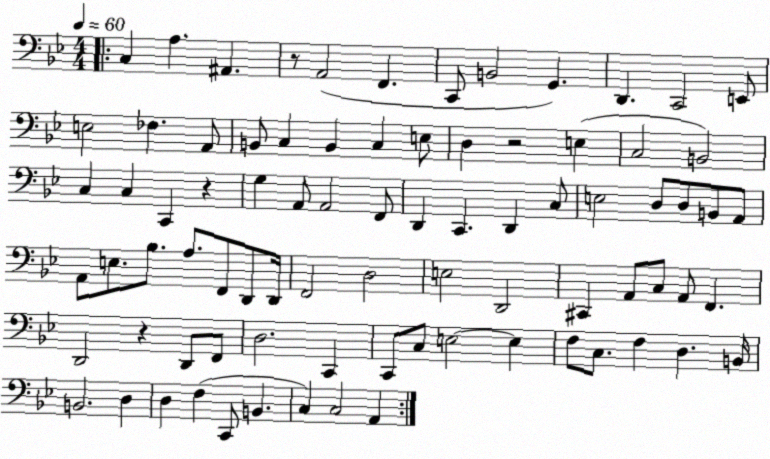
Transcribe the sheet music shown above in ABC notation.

X:1
T:
M:4/4
L:1/8
Q:1/4=60
K:Bb clef=bass
|: C,2 A,3 ^A,,3 | z (A,,4 F,,3 | C,, =B,,4 G,,3) | D,,3 C,,4 =E,, |
=E,4 _F,3 A,, | =B,, C,2 =B,,2 C,2 =E, | D,2 z4 (=E,2 | C,4 =B,,4) |
C,2 C,2 C,,2 z2 | G,2 A,, A,,4 F,, | D,,2 C,,3 D,,2 C, | =E,4 D, D, =B,, A,, |
A,, =E,3/2 B,3/2 A,3/2 F,, D,, D,,/2 | F,,4 D,4 | =E,4 D,,4 | ^C,,2 A,, =C, A,, F,,3 |
D,,4 z2 D,, F,, | D,6 C,,2 | C,, C, =E,4- =E,2 | F, C,3/2 F,2 D,3 =B,,/2 |
=B,,6 D,2 | D,2 (F,2 C,, =B,,3 | C,2) C,4 A,,2 :|